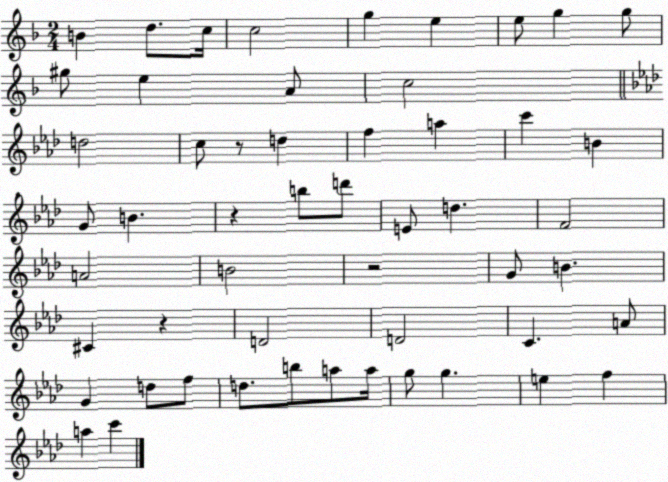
X:1
T:
M:2/4
L:1/8
K:F
=B2 d3/2 c/2 | c4 | g2 e2 | e g2 g |
^g e2 A | c4 ||
K:Ab
=d4 | c z =d2 | f2 =a2 | c'2 =B2 |
G =B3 | z2 =b =d' | =E =d3 | F4 |
=A4 | =B4 | z4 | G =B3 |
^C2 z2 | =D4 | =D4 | C3 =A |
G2 =d f | =d3/2 =b =a =a/2 | g g3 | =e2 f2 |
=a2 c'2 |]